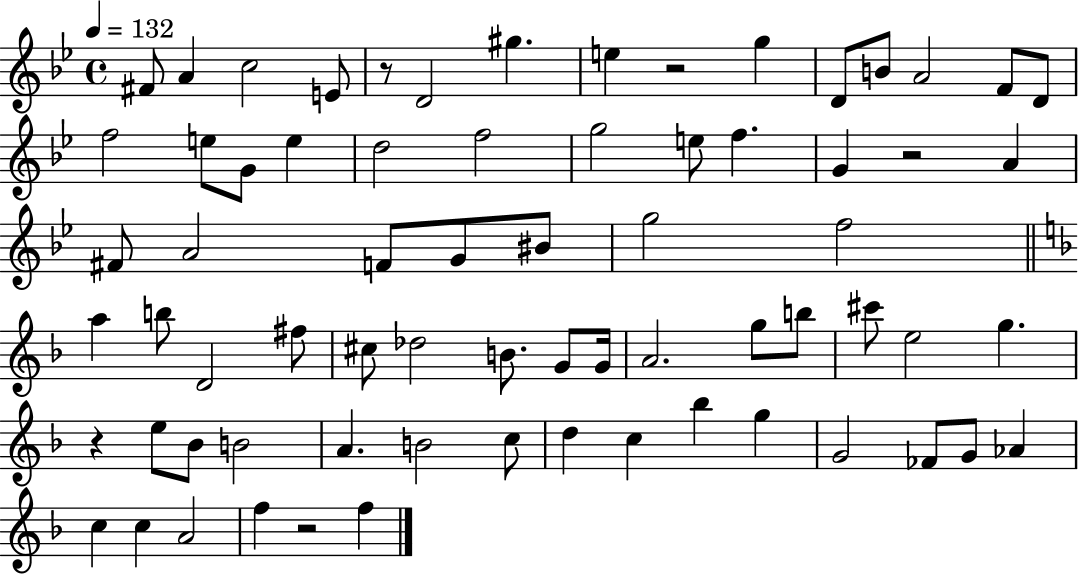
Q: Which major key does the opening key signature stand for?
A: Bb major